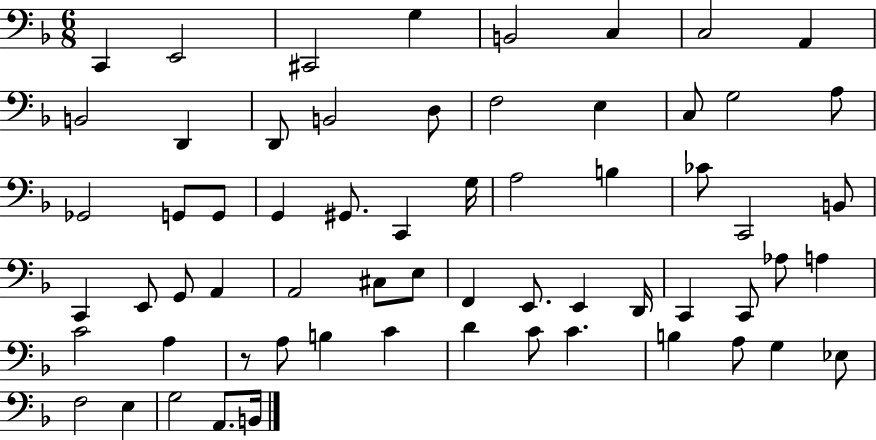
X:1
T:
M:6/8
L:1/8
K:F clef=bass
C,,2 E,,4 | ^C,,4 G,2 | =B,,4 C,2 | C,4 A,,2 |
=B,,4 D,,2 | D,, =B,,4 D, | F,4 E,2 | C, G,4 A, |
_G,,4 =G,, =G,, | G,,2 ^G,,3/2 C,,2 =G,/2 | A,4 =B,2 | _C =C,,4 =B,, |
C,,2 E,, G,, A,,2 | A,,4 ^C, E, | F,,2 E,,3/2 E,,2 D,,/2 | C,,2 C,, _A, =A,2 |
C4 A,2 | z A, =B,2 C2 | D2 C C3 | =B,2 A, G,2 _E, |
F,4 E,2 | G,4 A,,3/2 =B,,/2 |]